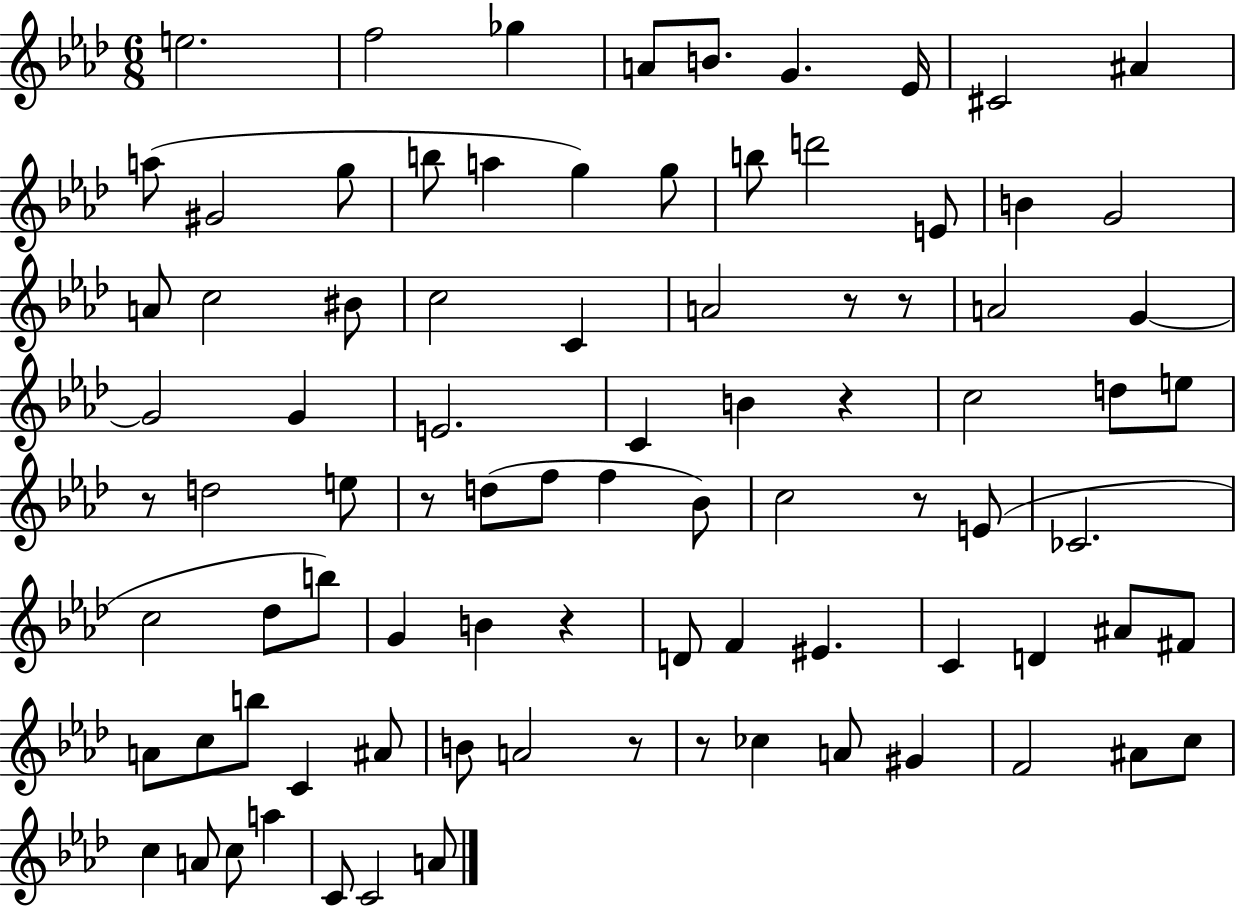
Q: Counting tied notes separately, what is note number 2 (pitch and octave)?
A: F5